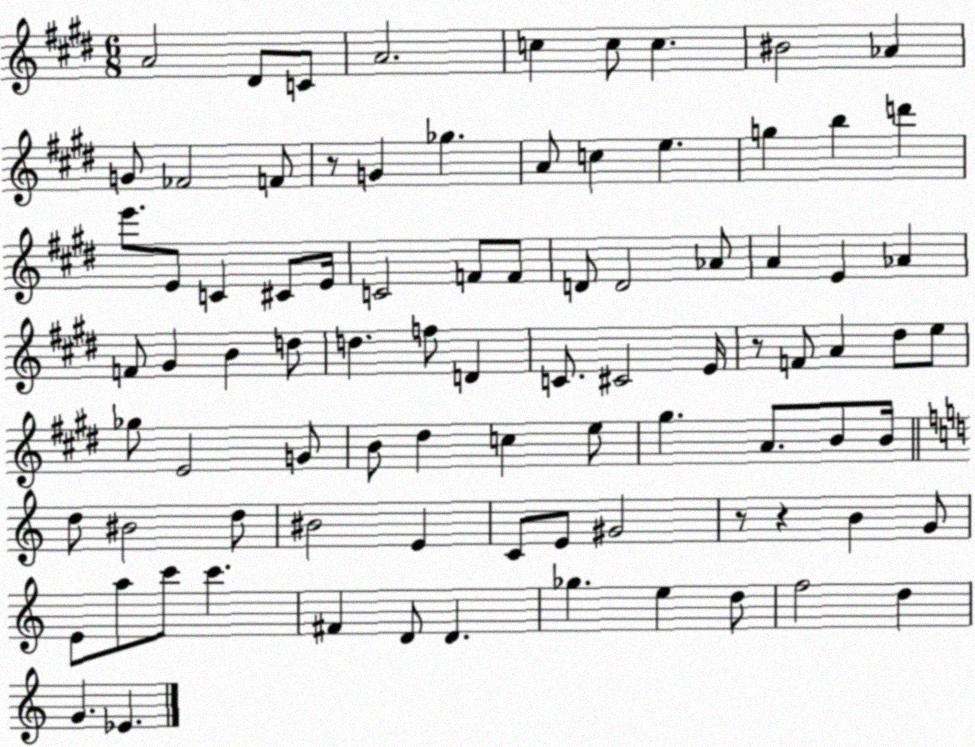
X:1
T:
M:6/8
L:1/8
K:E
A4 D =C | A6 | =c2 =c =c3 | ^B4 _A2 |
=G _F4 =F | z =G2 _g3 | A =c2 e3 | =g2 b2 =d'2 |
e'3/2 E =C2 ^C E/2 | =C4 =F =F | =D =D4 _A | A2 E2 _A2 |
=F G2 B2 =d | =d3 =f =D2 | =C3/2 ^C4 E/2 | z =F A2 d e |
_g E4 =G | B d2 =c2 e | g3 A3/2 B B/2 ||
K:C
d ^B4 d | ^B4 E2 | C E ^G4 | z z2 B2 G |
E a c' c'3 | ^F2 D D3 | _g3 e2 d | f4 d2 |
G3 _E3 |]